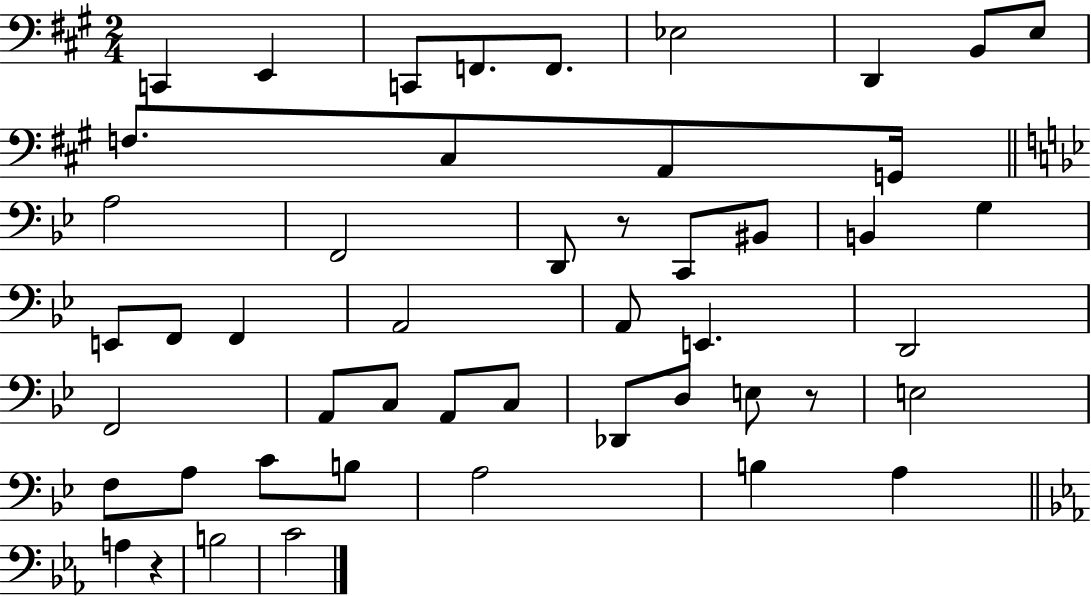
{
  \clef bass
  \numericTimeSignature
  \time 2/4
  \key a \major
  c,4 e,4 | c,8 f,8. f,8. | ees2 | d,4 b,8 e8 | \break f8. cis8 a,8 g,16 | \bar "||" \break \key bes \major a2 | f,2 | d,8 r8 c,8 bis,8 | b,4 g4 | \break e,8 f,8 f,4 | a,2 | a,8 e,4. | d,2 | \break f,2 | a,8 c8 a,8 c8 | des,8 d8 e8 r8 | e2 | \break f8 a8 c'8 b8 | a2 | b4 a4 | \bar "||" \break \key ees \major a4 r4 | b2 | c'2 | \bar "|."
}